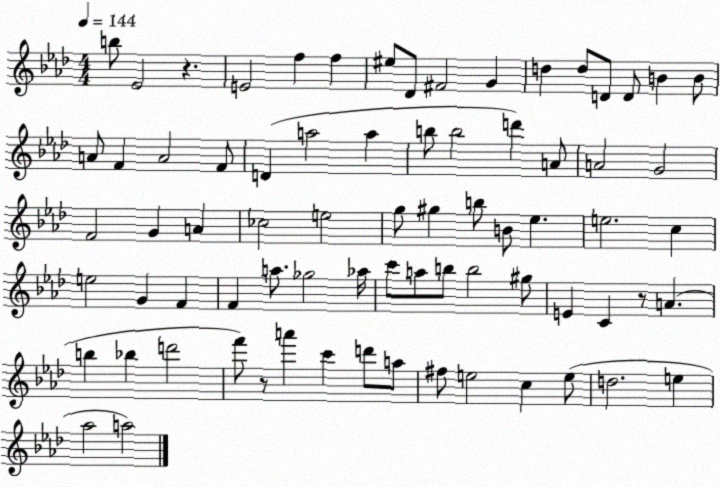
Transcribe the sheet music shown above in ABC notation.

X:1
T:
M:4/4
L:1/8
Q:1/4=144
K:Ab
=b E4 z3 | =E4 f2 f2 | ^e D ^F4 G2 | =d2 =d =D =D =B2 =B |
=A F2 =A4 F | (=D2 =a4 =a2 | =b =b4 =d'2) =A | =A4 G4 |
F4 G2 =A2 | _c4 =e4 | g ^g2 =b =B e3 | =e6 c2 |
=e4 G2 F2 | F2 =a3/2 _g4 _a/2 | c' =a =b =b4 ^g | =E2 C2 z (=A3 |
=b2 _b2 =d'4 | f') z =a'2 c'2 =d' =a | ^f =e4 c2 (=e | =d6 =e2 |
a4 =a4) |]